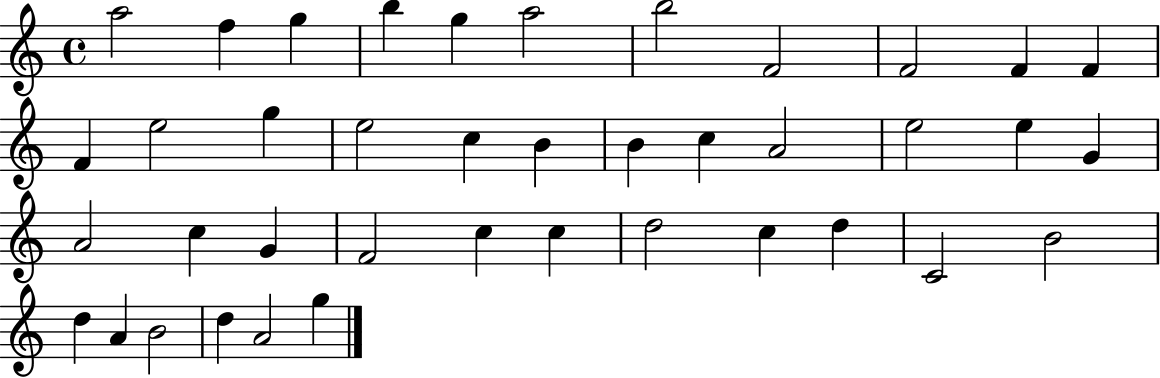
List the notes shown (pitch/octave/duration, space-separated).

A5/h F5/q G5/q B5/q G5/q A5/h B5/h F4/h F4/h F4/q F4/q F4/q E5/h G5/q E5/h C5/q B4/q B4/q C5/q A4/h E5/h E5/q G4/q A4/h C5/q G4/q F4/h C5/q C5/q D5/h C5/q D5/q C4/h B4/h D5/q A4/q B4/h D5/q A4/h G5/q